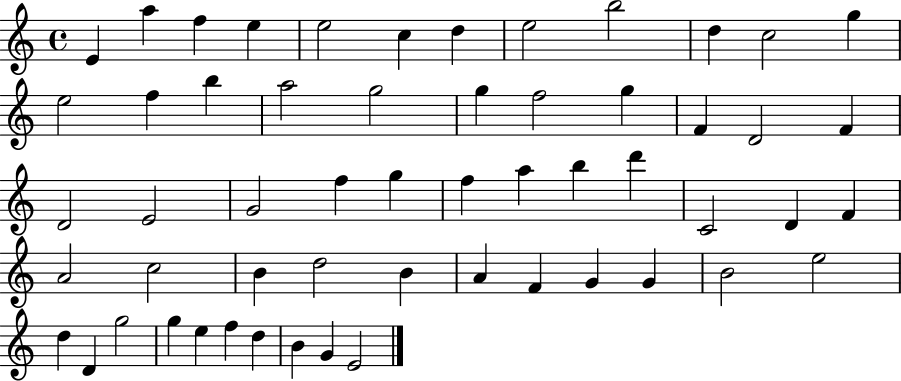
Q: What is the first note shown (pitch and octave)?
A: E4